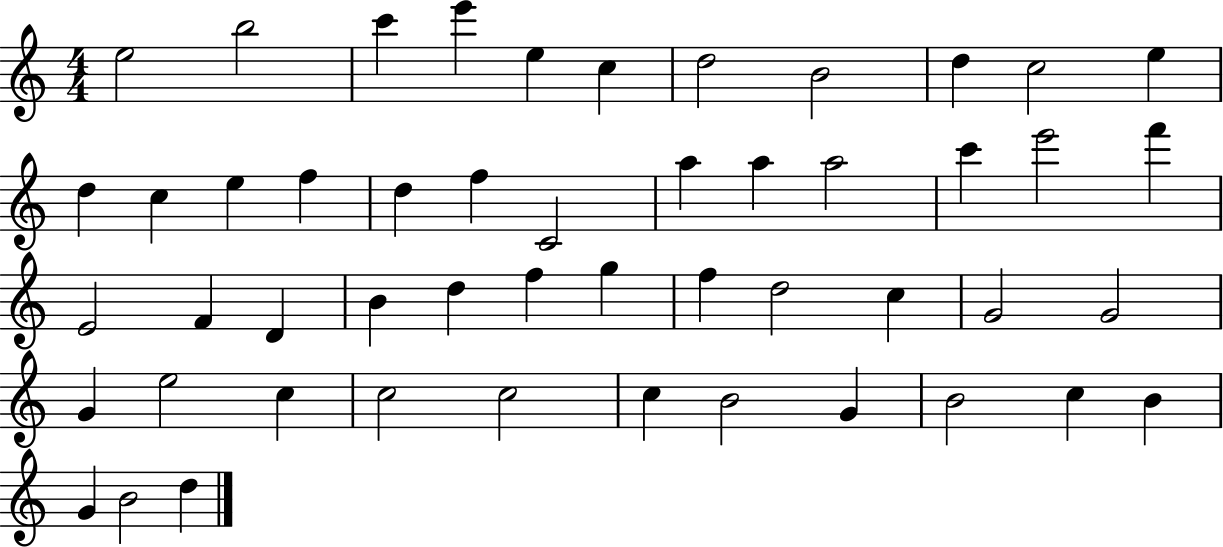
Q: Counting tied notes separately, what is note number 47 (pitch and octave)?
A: B4